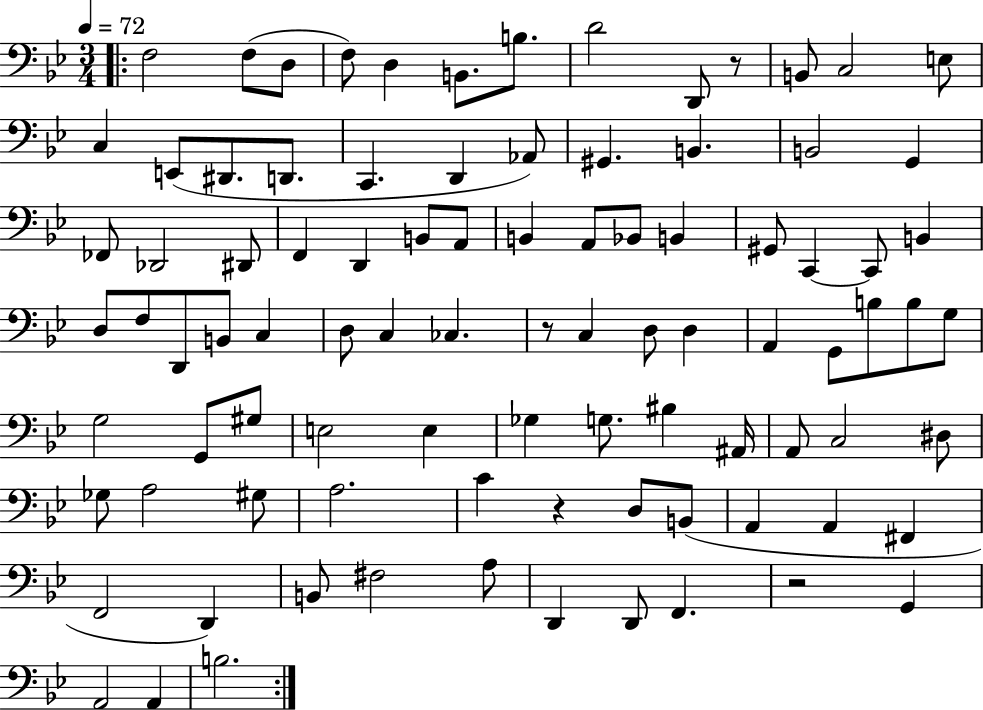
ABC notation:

X:1
T:
M:3/4
L:1/8
Q:1/4=72
K:Bb clef=bass
|: F,4 (F, D, | F,) D,2 =B,,3/2 =B,3/2 | D4 D,, z | =B,, C,4 =E, |
C,2 (=E,, ^D,,3/2 =D,,3/2 | C,,3 D,,2 _A,,) | ^G,,3 =B,,3 | =B,,4 G,,2 |
_F,, _D,,4 ^D,, | F,,2 D,,2 =B,, A,, | =B,,2 A,, _B,, =B,,2 | ^G,, C,,2- C,, =B,,2 |
D, F, D,, =B,, C,2 | D, C,2 _C,3 | z C,2 D, D,2 | A,,2 G,, =B, =B, G, |
G,4 G,, ^G, | =E,4 =E,2 | _G,2 =G,3/2 ^B,2 ^A,,/2 | A,, C,4 ^D, |
_G, A,4 ^G, | A,6 | C2 z2 D, (=B,, | A,,2 A,,2 ^F,,2 |
F,,4 D,,2) | =B,, ^F,4 A, | D,,2 D,, F,,3 | z4 G,,2 |
A,,4 A,,2 | =B,6 :|